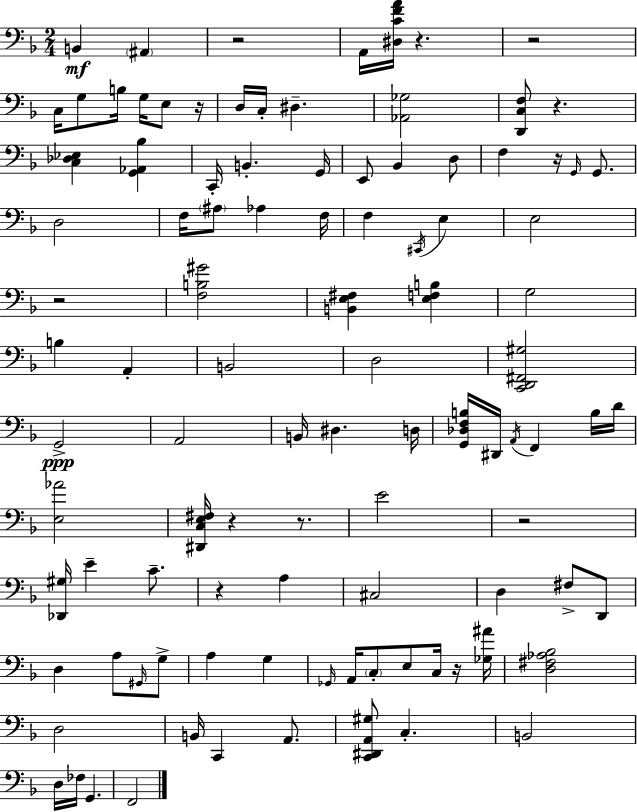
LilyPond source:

{
  \clef bass
  \numericTimeSignature
  \time 2/4
  \key f \major
  b,4\mf \parenthesize ais,4 | r2 | a,16 <dis c' f' a'>16 r4. | r2 | \break c16 g8 b16 g16 e8 r16 | d16 c16-. dis4.-- | <aes, ges>2 | <d, c f>8 r4. | \break <c des ees>4 <g, aes, bes>4 | c,16-. b,4.-. g,16 | e,8 bes,4 d8 | f4 r16 \grace { g,16 } g,8. | \break d2 | f16 \parenthesize ais8 aes4 f16 | f4 \acciaccatura { cis,16 } e4 | e2 | \break r2 | <f b gis'>2 | <b, e fis>4 <e f b>4 | g2 | \break b4 a,4-. | b,2 | d2 | <c, d, fis, gis>2 | \break g,2->\ppp | a,2 | b,16 dis4. d16 | <g, des f b>16 dis,16 \acciaccatura { a,16 } f,4 b16 d'16 | \break <e aes'>2 | <dis, c e fis>16 r4 r8. | e'2 | r2 | \break <des, gis>16 e'4-- c'8.-- | r4 a4 | cis2 | d4 fis8-> d,8 | \break d4 a8 \grace { gis,16 } g8-> | a4 g4 | \grace { ges,16 } a,16 \parenthesize c8-. e8 c16 r16 <ges ais'>16 | <d fis aes bes>2 | \break d2 | b,16 c,4 a,8. | <c, dis, a, gis>8 c4.-. | b,2 | \break d16 fes16 g,4. | f,2 | \bar "|."
}